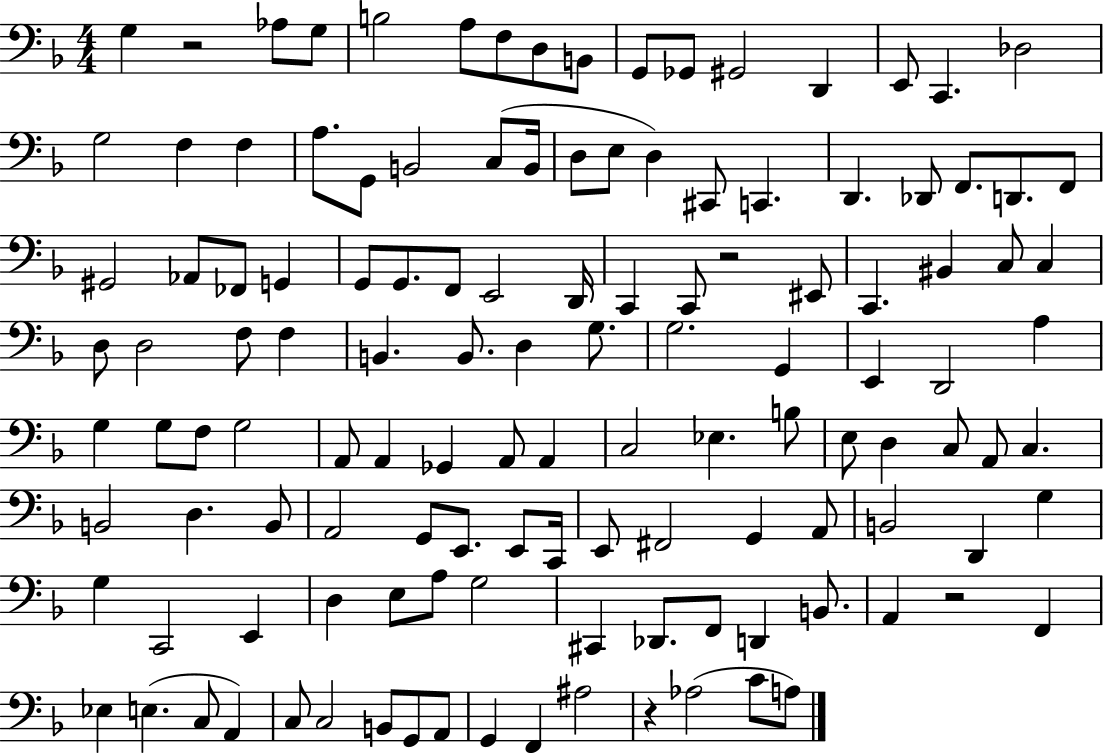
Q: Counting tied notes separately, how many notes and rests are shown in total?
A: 127